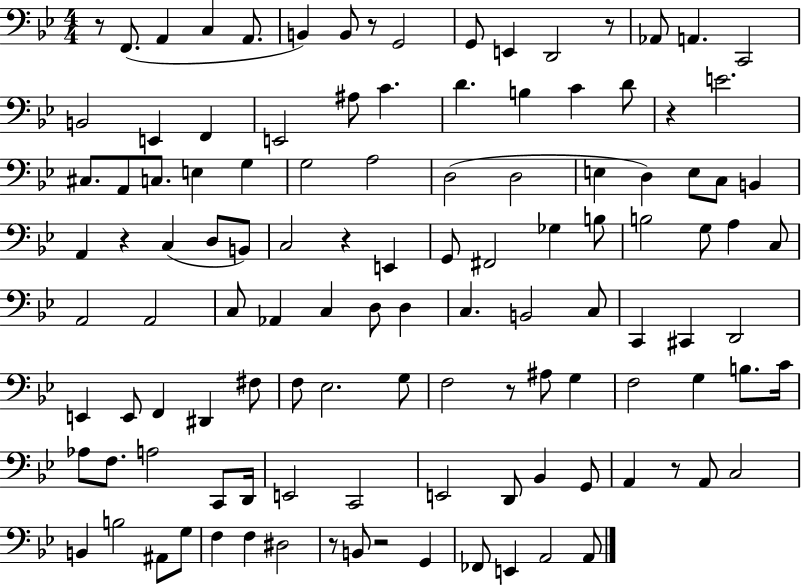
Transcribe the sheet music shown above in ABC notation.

X:1
T:
M:4/4
L:1/8
K:Bb clef=bass
z (F,,3/2 A,,2 C,2 A,,3/2 | =B,,2) =B,, z G,,4 | G,, =E,,2 D,,4 z | _A,, =A,,3 C,,4 |
=B,,4 =E,,2 F,,2 | =E,,4 ^A, C3 | D3 =B,2 C2 D | z2 =E6 |
^C,3/2 A,, =C,3/2 =E,2 G,2 | G,4 A,4 | (D,4 D,4 | =E,2 D,2) =E, C, =B,,2 |
A,,2 z2 (C,2 D, =B,,) | C,4 z2 =E,,2 | G,, ^F,,4 _G,2 =B, | =B,4 G, A,2 C, |
A,,4 A,,4 | C, _A,,2 C,2 D, D,2 | C,3 =B,,4 C, | C,,2 ^C,,2 D,,4 |
=E,,2 =E,, F,,2 ^D,,2 ^F, | F, E,6 G, | F,4 z ^A, G,2 | F,4 G,2 =B,3/2 C/2 |
_A, F,3/2 =A,4 C,, D,,/2 | =E,,4 C,,4 | =E,,4 D,, B,,2 G,, | A,,2 z A,, C,4 |
=B,,2 =B,4 ^A,, G, | F,2 F,2 ^D,4 | z =B,, z4 G,,2 | _F,, =E,,2 A,,4 A,, |]